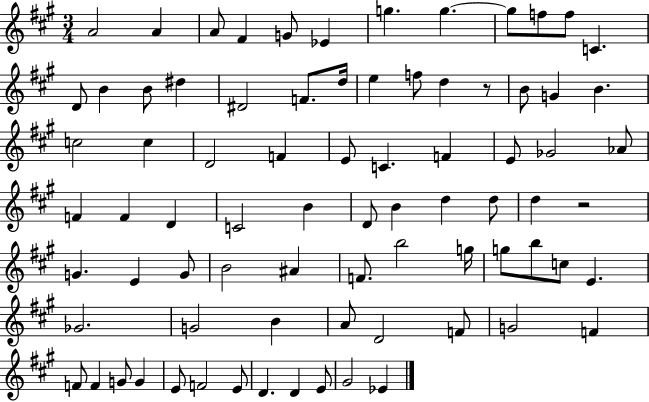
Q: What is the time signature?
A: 3/4